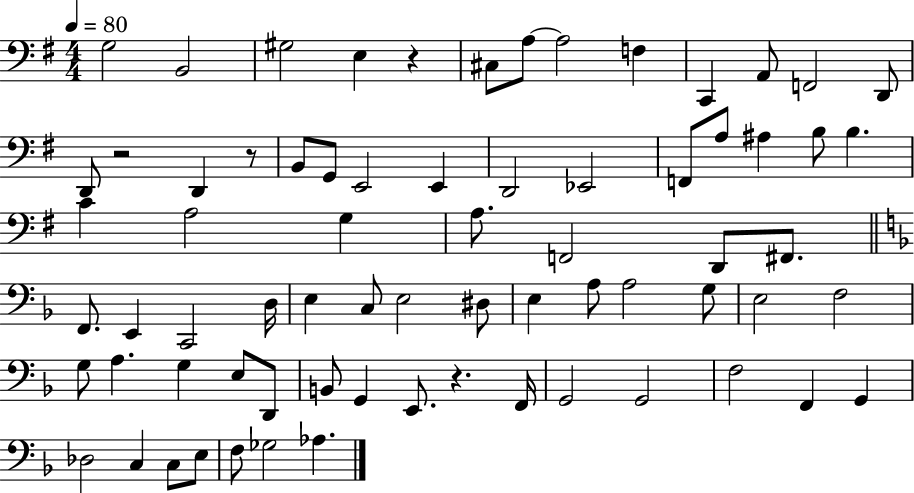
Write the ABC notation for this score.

X:1
T:
M:4/4
L:1/8
Q:1/4=80
K:G clef=bass
G,4 B,,4 | ^G,4 E,2 z2 | ^C, A,- A,4 =F,2 | C,,2 A,, =F,,4 D,, |
D,, z4 D,,2 z | B,, G,, E,,4 E,,2 | D,,4 _E,,4 | =F,, A, ^A,2 B, B,3 |
C2 A,4 G,2 | A,3/2 =F,,4 D,, ^F,,3/2 ||
K:Dm clef=bass
F,,3/2 E,,2 C,,4 D,/2 | E,2 C, E,4 ^D, | E,2 A, A,4 G, | E,4 F,4 |
G, A,3 G,2 E, D,, | =B,, G,,2 E,,3/2 z3 F,,/2 | G,,4 G,,4 | F,4 F,,2 G,,2 |
_D,4 C,2 C, E, | F, _G,4 _A,3 |]